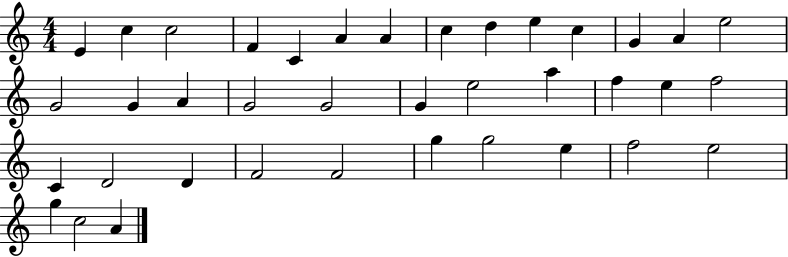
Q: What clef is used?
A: treble